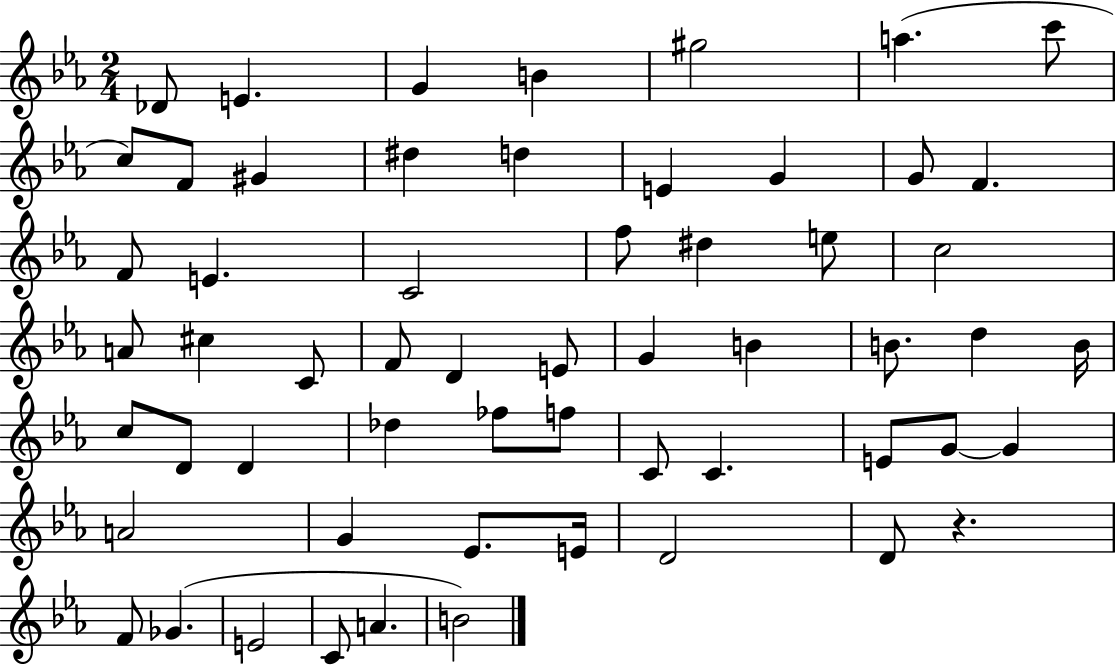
{
  \clef treble
  \numericTimeSignature
  \time 2/4
  \key ees \major
  des'8 e'4. | g'4 b'4 | gis''2 | a''4.( c'''8 | \break c''8) f'8 gis'4 | dis''4 d''4 | e'4 g'4 | g'8 f'4. | \break f'8 e'4. | c'2 | f''8 dis''4 e''8 | c''2 | \break a'8 cis''4 c'8 | f'8 d'4 e'8 | g'4 b'4 | b'8. d''4 b'16 | \break c''8 d'8 d'4 | des''4 fes''8 f''8 | c'8 c'4. | e'8 g'8~ g'4 | \break a'2 | g'4 ees'8. e'16 | d'2 | d'8 r4. | \break f'8 ges'4.( | e'2 | c'8 a'4. | b'2) | \break \bar "|."
}